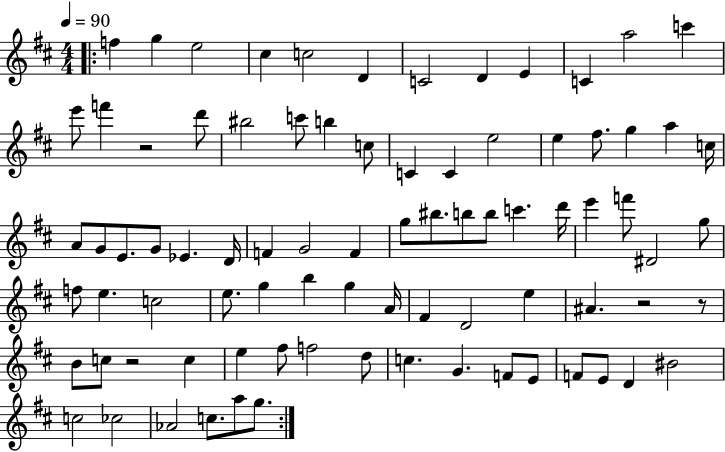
F5/q G5/q E5/h C#5/q C5/h D4/q C4/h D4/q E4/q C4/q A5/h C6/q E6/e F6/q R/h D6/e B#5/h C6/e B5/q C5/e C4/q C4/q E5/h E5/q F#5/e. G5/q A5/q C5/s A4/e G4/e E4/e. G4/e Eb4/q. D4/s F4/q G4/h F4/q G5/e B#5/e. B5/e B5/e C6/q. D6/s E6/q F6/e D#4/h G5/e F5/e E5/q. C5/h E5/e. G5/q B5/q G5/q A4/s F#4/q D4/h E5/q A#4/q. R/h R/e B4/e C5/e R/h C5/q E5/q F#5/e F5/h D5/e C5/q. G4/q. F4/e E4/e F4/e E4/e D4/q B#4/h C5/h Cb5/h Ab4/h C5/e. A5/e G5/e.